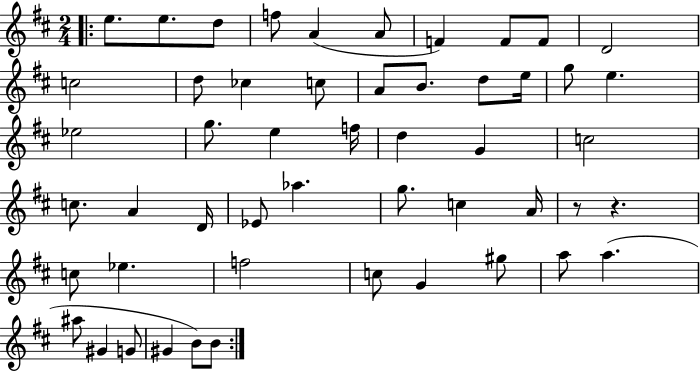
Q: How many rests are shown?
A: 2